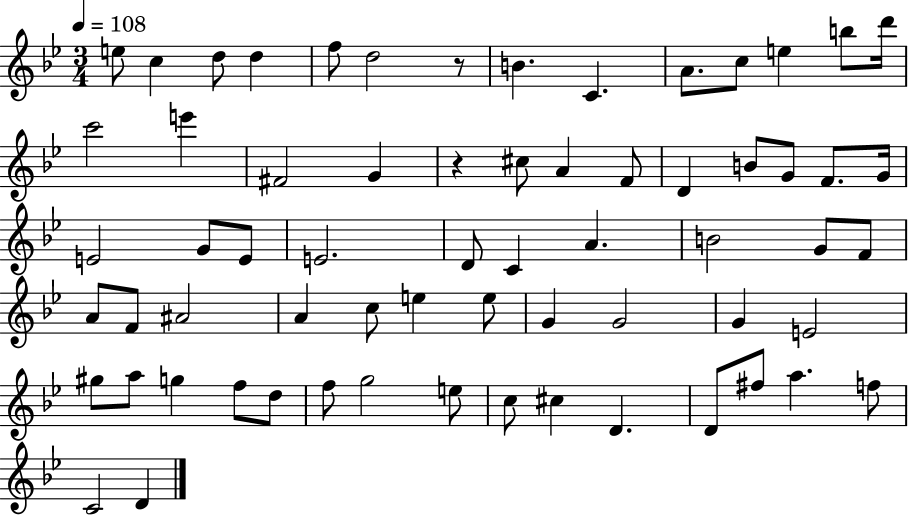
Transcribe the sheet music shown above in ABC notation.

X:1
T:
M:3/4
L:1/8
Q:1/4=108
K:Bb
=e c2 d d2 | f d4 z | =B3 C3 | A3/2 c =e2 =b d'/2 |
c'4 =e'2 | ^F4 G2 | z2 ^c A2 F | D2 =B G F3/2 G/2 |
=E4 G =E | =E6 | D C2 A3 | =B4 G F |
A F ^A4 | A2 c =e2 =e | G2 G4 | G2 =E4 |
^g a =g2 f d | f g4 =e | c ^c2 D3 | D ^f a3 =f |
C4 D2 |]